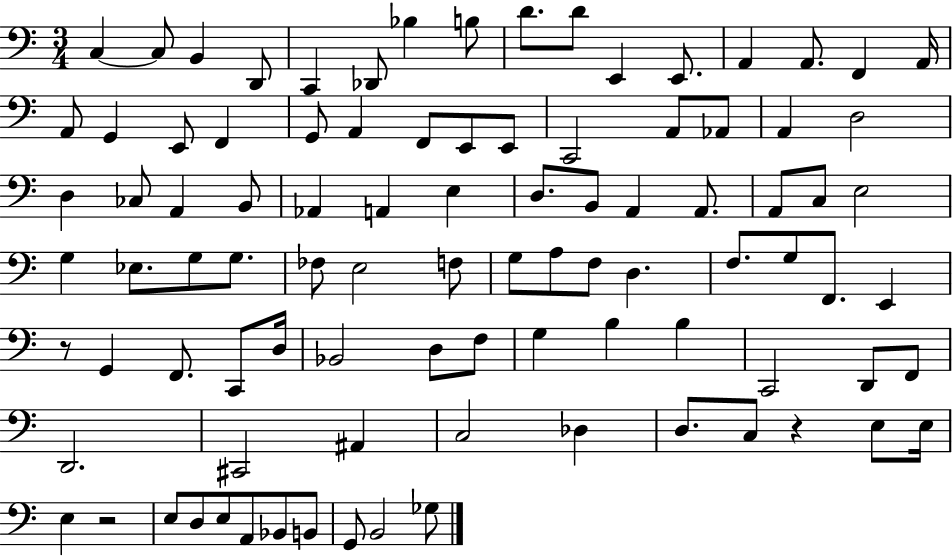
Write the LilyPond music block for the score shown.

{
  \clef bass
  \numericTimeSignature
  \time 3/4
  \key c \major
  c4~ c8 b,4 d,8 | c,4 des,8 bes4 b8 | d'8. d'8 e,4 e,8. | a,4 a,8. f,4 a,16 | \break a,8 g,4 e,8 f,4 | g,8 a,4 f,8 e,8 e,8 | c,2 a,8 aes,8 | a,4 d2 | \break d4 ces8 a,4 b,8 | aes,4 a,4 e4 | d8. b,8 a,4 a,8. | a,8 c8 e2 | \break g4 ees8. g8 g8. | fes8 e2 f8 | g8 a8 f8 d4. | f8. g8 f,8. e,4 | \break r8 g,4 f,8. c,8 d16 | bes,2 d8 f8 | g4 b4 b4 | c,2 d,8 f,8 | \break d,2. | cis,2 ais,4 | c2 des4 | d8. c8 r4 e8 e16 | \break e4 r2 | e8 d8 e8 a,8 bes,8 b,8 | g,8 b,2 ges8 | \bar "|."
}